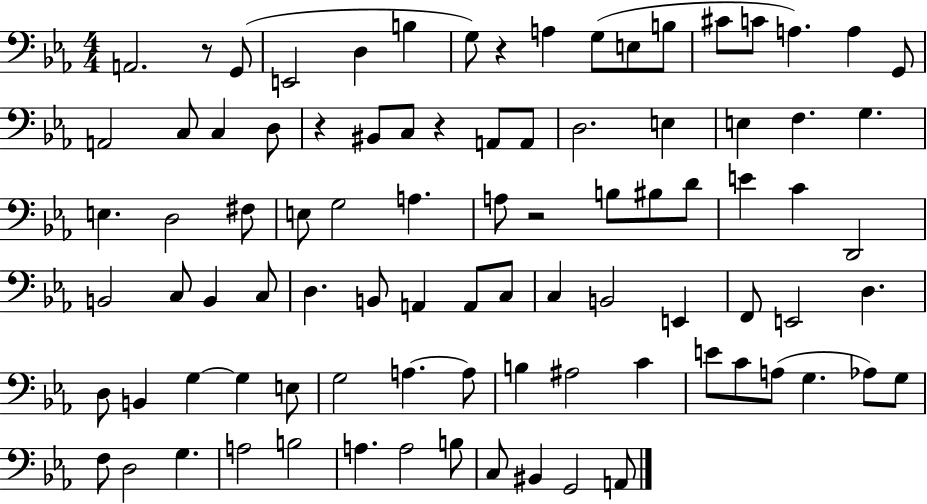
X:1
T:
M:4/4
L:1/8
K:Eb clef=bass
=A,,6 z (G,, | =E,,4 D,2 =B,2 | G,) z2 =A,2 (G, =E, =B, | ^C =C =A,3) =A,2 G,, |
=A,,4 C, C,2 D, | z2 ^B,, C, z2 =A,, =A,, | D,6 =E,2 | =E,2 F,3 G,3 |
=E,3 D,4 ^F, | =E, G,4 =A,3 | =A, z4 =B, ^B, D | =E2 C2 D,,4 |
=B,,4 C, =B,,2 C, | D,3 =B,, =A,,2 =A,, C, | C,2 =B,,4 =E,,2 | F,, =E,,4 D,3 |
D, =B,,2 G,2- G,2 =E, | G,4 =A,3- =A, | =B,2 ^A,4 C2 | =E C (=A, G,3 _A,) G, |
F, D,4 G,3 | =A,4 =B,4 | =A,3 =A,4 =B, | C, ^B,,2 G,,4 =A,, |]